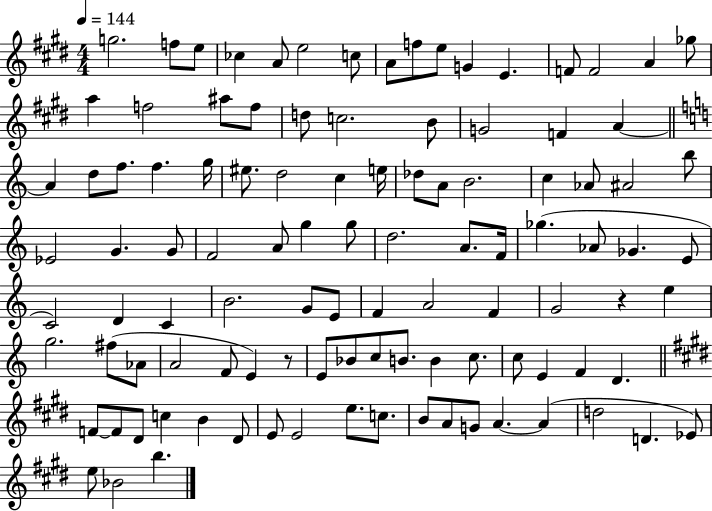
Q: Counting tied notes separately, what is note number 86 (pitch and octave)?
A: D#4